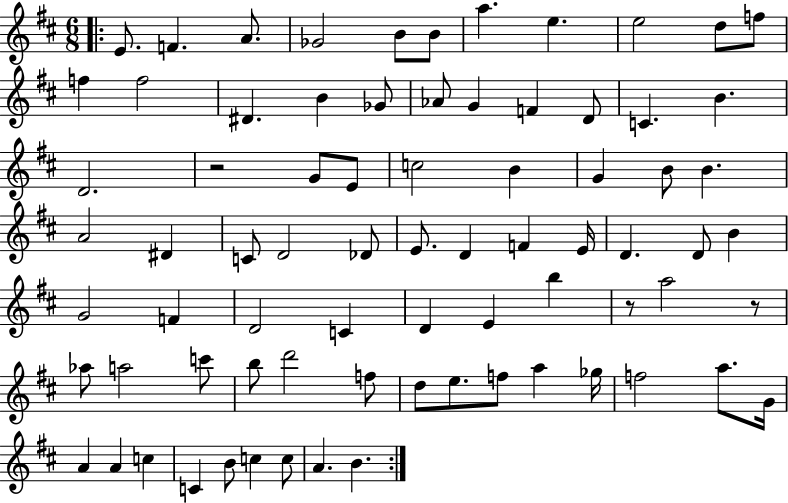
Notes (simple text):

E4/e. F4/q. A4/e. Gb4/h B4/e B4/e A5/q. E5/q. E5/h D5/e F5/e F5/q F5/h D#4/q. B4/q Gb4/e Ab4/e G4/q F4/q D4/e C4/q. B4/q. D4/h. R/h G4/e E4/e C5/h B4/q G4/q B4/e B4/q. A4/h D#4/q C4/e D4/h Db4/e E4/e. D4/q F4/q E4/s D4/q. D4/e B4/q G4/h F4/q D4/h C4/q D4/q E4/q B5/q R/e A5/h R/e Ab5/e A5/h C6/e B5/e D6/h F5/e D5/e E5/e. F5/e A5/q Gb5/s F5/h A5/e. G4/s A4/q A4/q C5/q C4/q B4/e C5/q C5/e A4/q. B4/q.